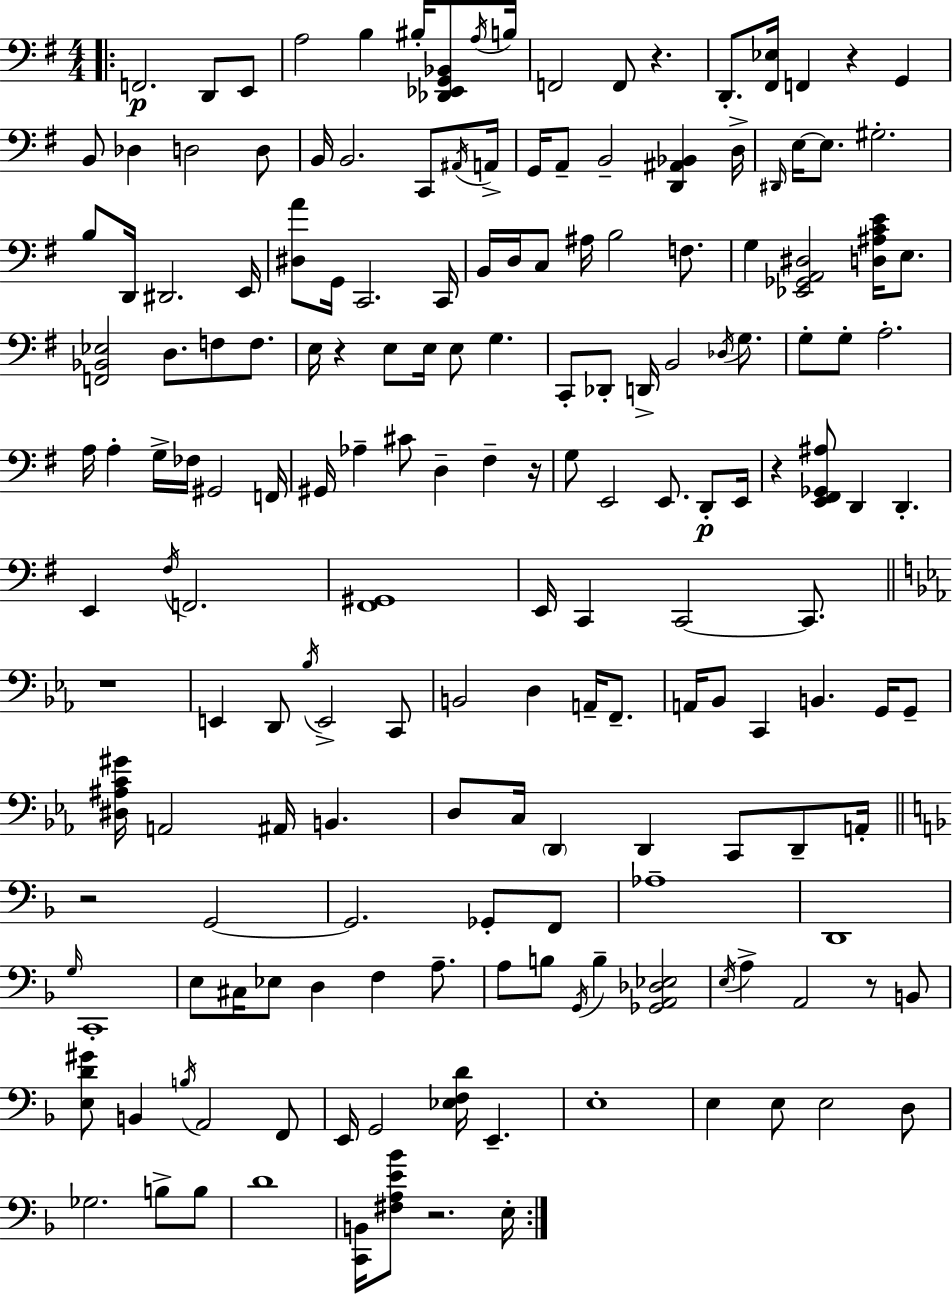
{
  \clef bass
  \numericTimeSignature
  \time 4/4
  \key g \major
  \repeat volta 2 { \bar ".|:" f,2.\p d,8 e,8 | a2 b4 bis16-. <des, ees, g, bes,>8 \acciaccatura { a16 } b16 | f,2 f,8 r4. | d,8.-. <fis, ees>16 f,4 r4 g,4 | \break b,8 des4 d2 d8 | b,16 b,2. c,8 \acciaccatura { ais,16 } a,16-> | g,16 a,8-- b,2-- <d, ais, bes,>4 d16-> | \grace { dis,16 } e16~ e8. gis2.-. | \break b8 d,16 dis,2. e,16 | <dis a'>8 g,16 c,2. c,16 | b,16 d16 c8 ais16 b2 f8. | g4 <ees, ges, a, dis>2 <d ais c' e'>16 e8. | \break <f, bes, ees>2 d8. f8 f8. | e16 r4 e8 e16 e8 g4. | c,8-. des,8-. d,16-> b,2 \acciaccatura { des16 } g8. | g8-. g8-. a2.-. | \break a16 a4-. g16-> fes16 gis,2 f,16 | gis,16 aes4-- cis'8 d4-- fis4-- r16 | g8 e,2 e,8. d,8-.\p e,16 | r4 <e, fis, ges, ais>8 d,4 d,4.-. | \break e,4 \acciaccatura { fis16 } f,2. | <fis, gis,>1 | e,16 c,4 c,2~ c,8. | \bar "||" \break \key ees \major r1 | e,4 d,8 \acciaccatura { bes16 } e,2-> c,8 | b,2 d4 a,16-- f,8.-- | a,16 bes,8 c,4 b,4. g,16 g,8-- | \break <dis ais c' gis'>16 a,2 ais,16 b,4. | d8 c16 \parenthesize d,4 d,4 c,8 d,8-- a,16-. | \bar "||" \break \key d \minor r2 g,2~ | g,2. ges,8-. f,8 | aes1-- | d,1 | \break \grace { g16 } c,1-. | e8 cis16 ees8 d4 f4 a8.-- | a8 b8 \acciaccatura { g,16 } b4-- <ges, a, des ees>2 | \acciaccatura { e16 } a4-> a,2 r8 b,8 | \break <e d' gis'>8 b,4 \acciaccatura { b16 } a,2 f,8 | e,16 g,2 <ees f d'>16 e,4.-- | e1-. | e4 e8 e2 d8 | \break ges2. b8-> b8 | d'1 | <c, b,>16 <fis a e' bes'>8 r2. e16-. | }
}